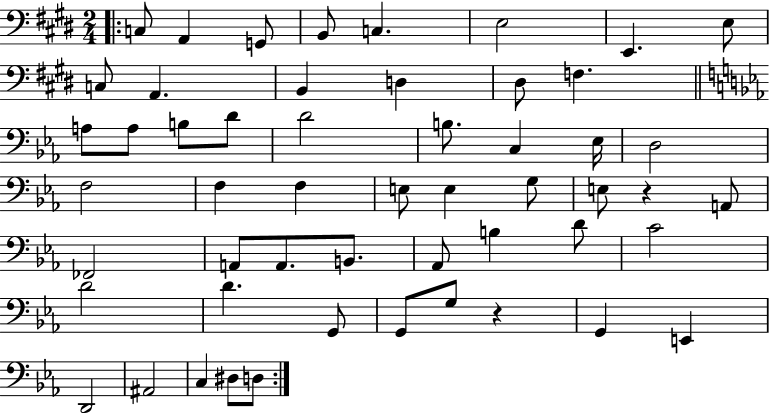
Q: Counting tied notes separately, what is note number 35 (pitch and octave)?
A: B2